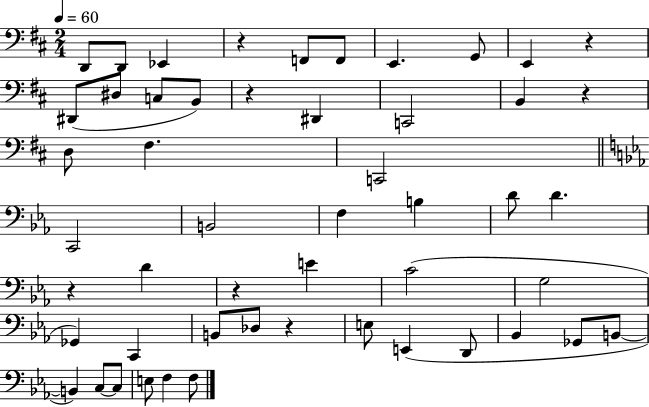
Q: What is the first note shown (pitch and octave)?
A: D2